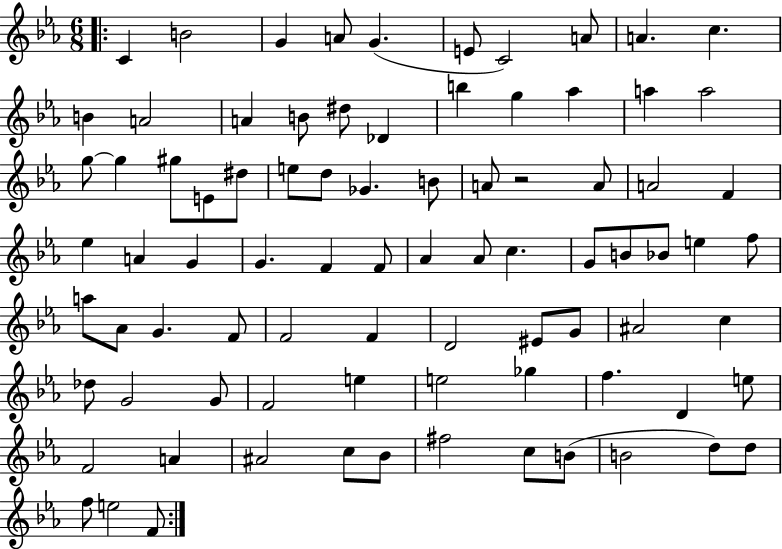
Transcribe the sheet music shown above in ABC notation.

X:1
T:
M:6/8
L:1/8
K:Eb
|: C2 =B4 | G2 =A (G3 | =E C4) =A | =A3 c3 |
=B2 =A4 | =A2 =B ^d _D2 | =b2 g2 a2 | =a2 =a4 |
g- g2 ^g =E ^d | =e d _G3 =B | =A z4 =A | =A4 F2 |
e2 =A2 G2 | G3 F2 F | A2 A c3 | G =B _B =e2 f |
=a _A G3 F | F4 F2 | D4 ^E G | ^A4 c2 |
_d G4 G | F4 =e2 | =e4 _g2 | f3 D2 =e |
F4 =A2 | ^A4 c B | ^f4 c (=B | =B4 d) d |
f =e4 F :|